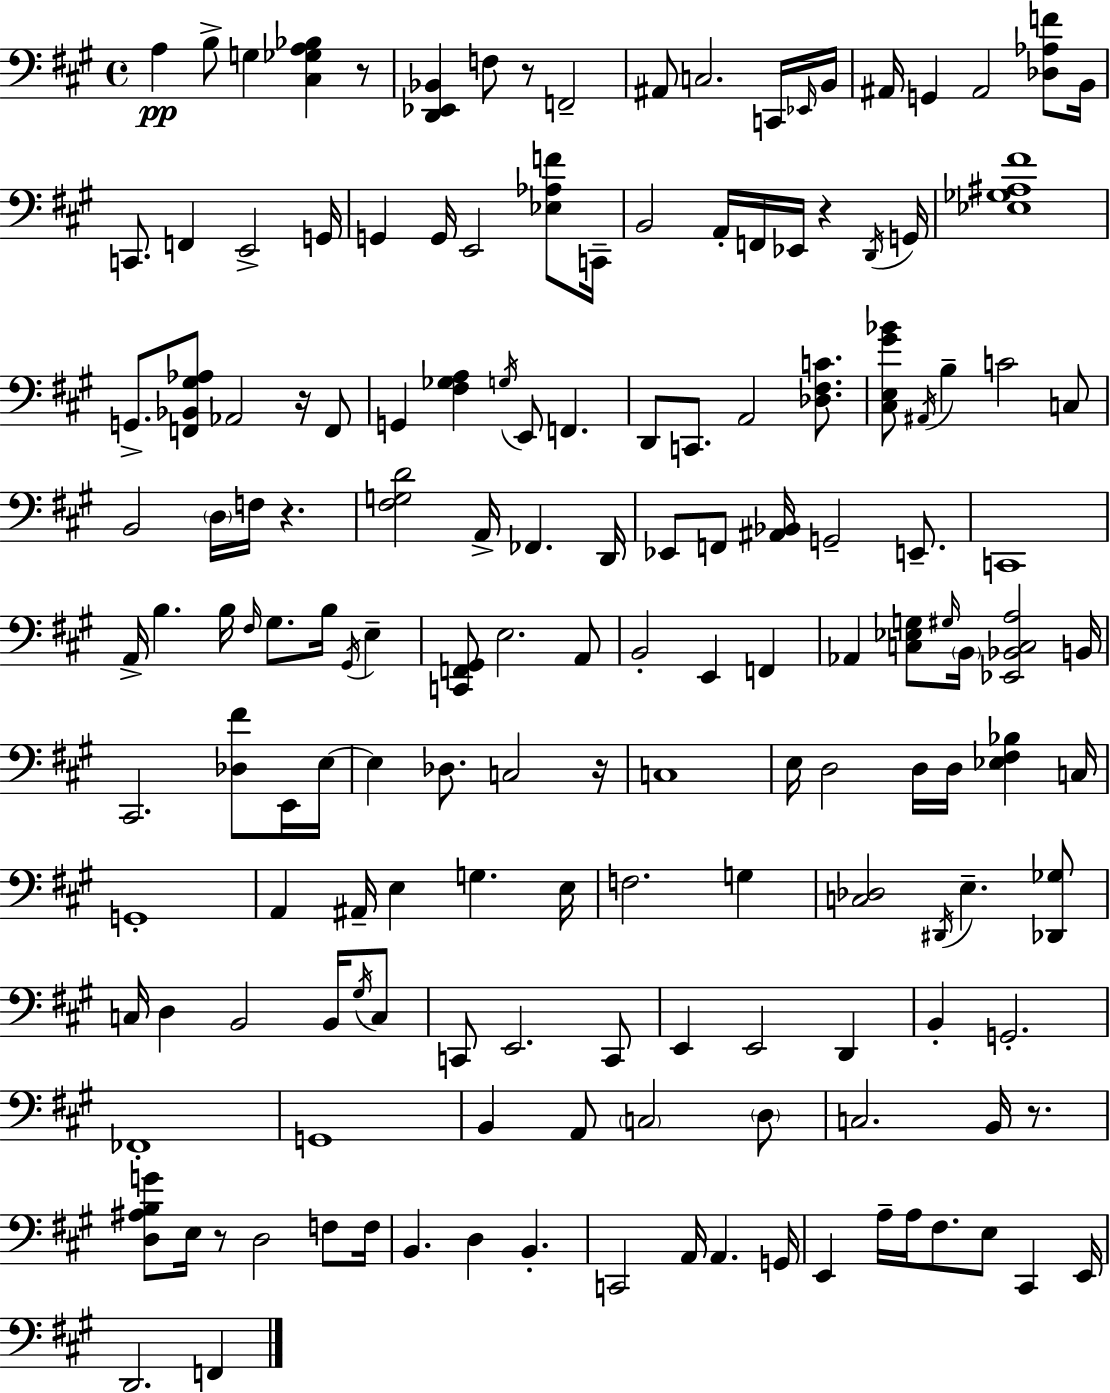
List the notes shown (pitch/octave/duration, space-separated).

A3/q B3/e G3/q [C#3,Gb3,A3,Bb3]/q R/e [D2,Eb2,Bb2]/q F3/e R/e F2/h A#2/e C3/h. C2/s {Eb2/s} B2/s A#2/s G2/q A#2/h [Db3,Ab3,F4]/e B2/s C2/e. F2/q E2/h G2/s G2/q G2/s E2/h [Eb3,Ab3,F4]/e C2/s B2/h A2/s F2/s Eb2/s R/q {D2/s} G2/s [Eb3,Gb3,A#3,F#4]/w G2/e. [F2,Bb2,G#3,Ab3]/e Ab2/h R/s F2/e G2/q [F#3,Gb3,A3]/q {G3/s} E2/e F2/q. D2/e C2/e. A2/h [Db3,F#3,C4]/e. [C#3,E3,G#4,Bb4]/e {A#2/s} B3/q C4/h C3/e B2/h D3/s F3/s R/q. [F#3,G3,D4]/h A2/s Fb2/q. D2/s Eb2/e F2/e [A#2,Bb2]/s G2/h E2/e. C2/w A2/s B3/q. B3/s {F#3/s} G#3/e. B3/s {G#2/s} E3/q [C2,F2,G#2]/e E3/h. A2/e B2/h E2/q F2/q Ab2/q [C3,Eb3,G3]/e {G#3/s} B2/s [Eb2,Bb2,C3,A3]/h B2/s C#2/h. [Db3,F#4]/e E2/s E3/s E3/q Db3/e. C3/h R/s C3/w E3/s D3/h D3/s D3/s [Eb3,F#3,Bb3]/q C3/s G2/w A2/q A#2/s E3/q G3/q. E3/s F3/h. G3/q [C3,Db3]/h {D#2/s} E3/q. [Db2,Gb3]/e C3/s D3/q B2/h B2/s {G#3/s} C3/e C2/e E2/h. C2/e E2/q E2/h D2/q B2/q G2/h. Fb2/w G2/w B2/q A2/e C3/h D3/e C3/h. B2/s R/e. [D3,A#3,B3,G4]/e E3/s R/e D3/h F3/e F3/s B2/q. D3/q B2/q. C2/h A2/s A2/q. G2/s E2/q A3/s A3/s F#3/e. E3/e C#2/q E2/s D2/h. F2/q